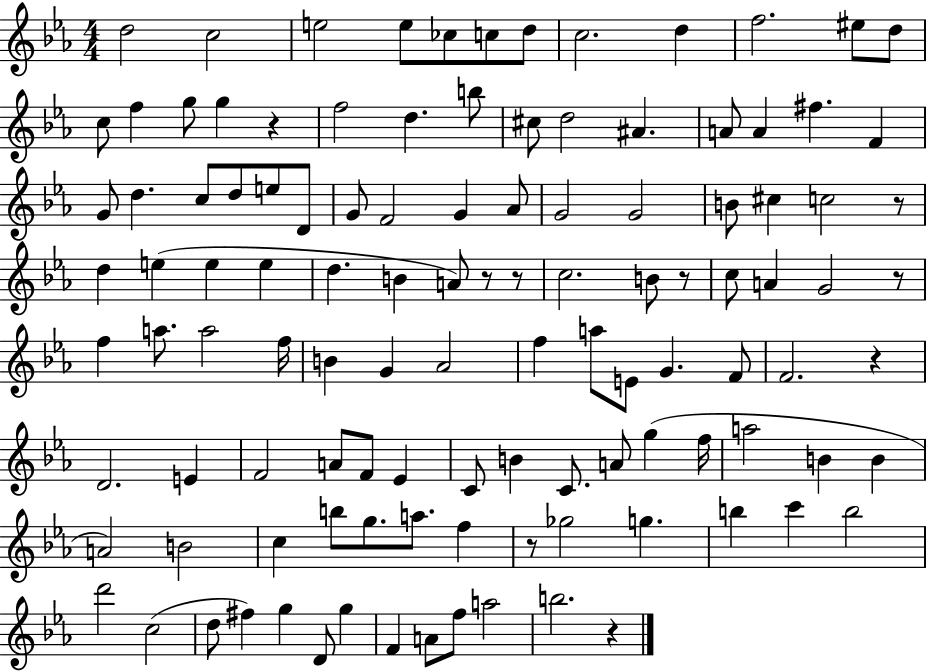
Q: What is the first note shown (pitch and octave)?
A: D5